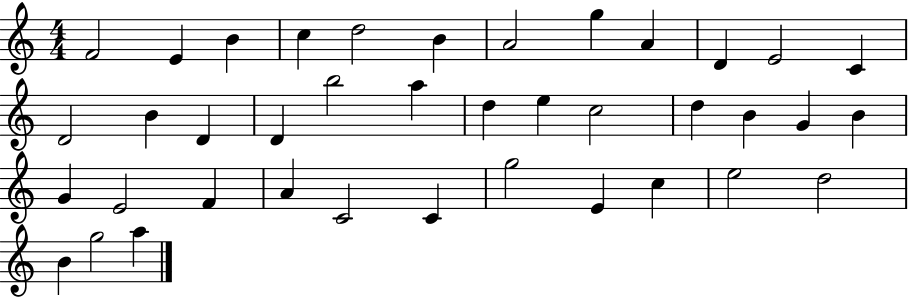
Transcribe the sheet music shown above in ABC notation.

X:1
T:
M:4/4
L:1/8
K:C
F4 E2 B2 | c2 d4 B2 | A4 g2 A2 | D2 E4 C2 |
D4 B2 D2 | D2 b4 a2 | d2 e2 c4 | d2 B2 G2 B2 |
G2 E4 F2 | A2 C4 C2 | g4 E2 c2 | e4 d4 |
B2 g4 a2 |]